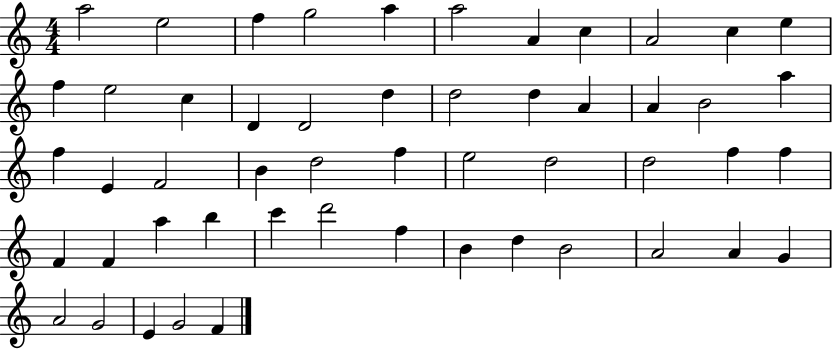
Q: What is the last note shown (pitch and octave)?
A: F4